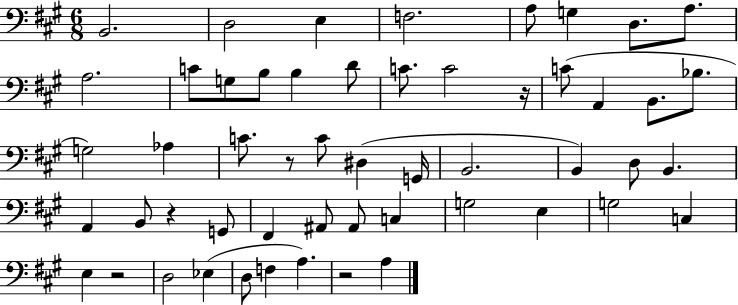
X:1
T:
M:6/8
L:1/8
K:A clef=bass
B,,6 | D,4 E,2 | =F,6 | A, =G,2 D,3/2 A,3/2 |
A,6 | =C =G, B, B,2 D | =C3/2 =C4 z/2 | (=C A,,2 B,,3/2 _B,3/2 |
=G,4) _A,2 | =C3/2 z =C (^D,2 =G,,/2 | B,,6 | B,,2) D, B,,3 |
A,,2 B,, z2 =G,, | F,,2 ^A,, ^A,, =C,2 | =G,4 E,2 | =G,4 =C,2 |
E,2 z4 | D,4 (_E,2 | D, =F,2 A,3) | z4 A,2 |]